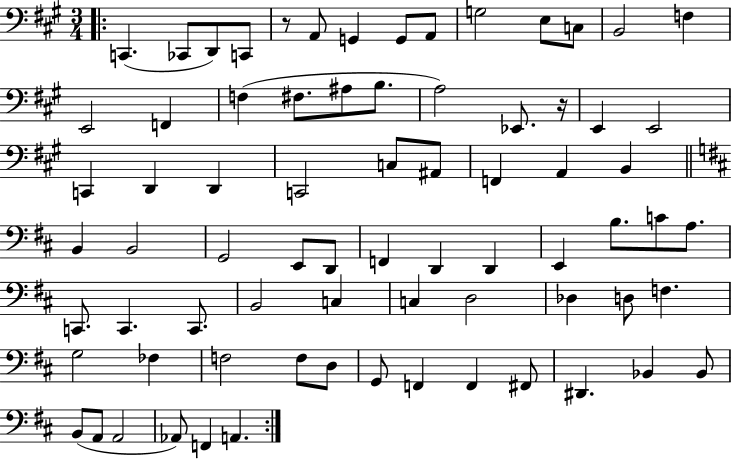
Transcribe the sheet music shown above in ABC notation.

X:1
T:
M:3/4
L:1/8
K:A clef=bass
|: (=C,,3 _C,, D,,) =C,, | z A,, =G,,2 =G,, A,, | =G,4 E, =C, | B,,4 =F,2 |
E,,4 =F,,2 | (=F,2 ^F,3/2 ^A, B,3/2 | A,4) _E,,3/2 z/2 | E,,2 E,,4 |
=C,,2 D,,2 D,,2 | =C,,4 =C, ^A,, | =F,,2 A,,2 B,,2 ||
K:D clef=bass
B,,2 B,,4 | G,,4 E,, D,, | =F,,2 D,,2 D,,2 | E,,2 B,3/2 =C A,3/2 |
=C,,3/2 =C,,3 =C,,3/2 | B,,4 =C,2 | =C,2 D,4 | _D,2 =D, =F,3 |
G,4 _F,2 | =F,4 =F, D, | G,, =F,,2 =F,,2 ^F,, | ^D,,3 _B,,2 _B,, |
(B,, A,, A,,4 | _A,,) =F,,2 =A,,3 :|